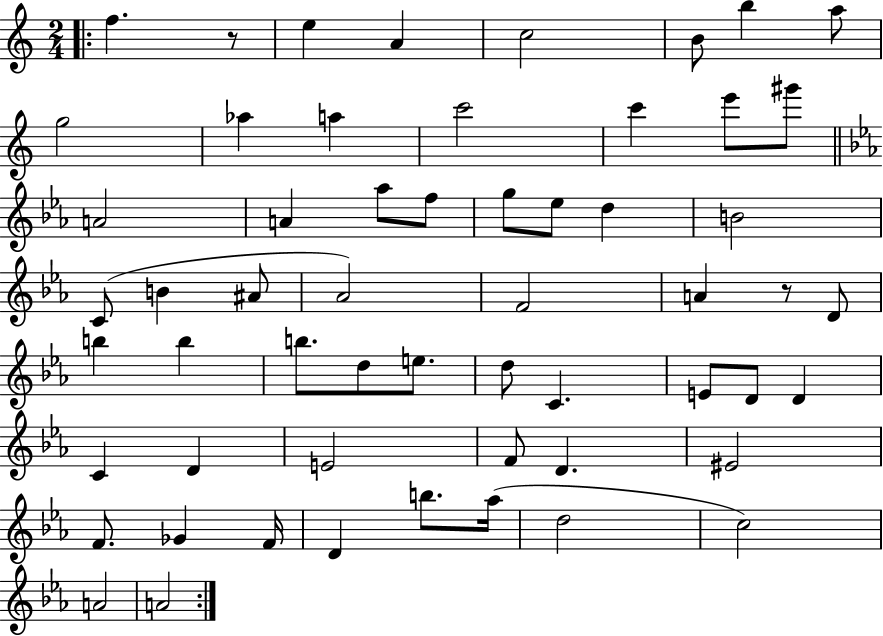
{
  \clef treble
  \numericTimeSignature
  \time 2/4
  \key c \major
  \repeat volta 2 { \bar ".|:" f''4. r8 | e''4 a'4 | c''2 | b'8 b''4 a''8 | \break g''2 | aes''4 a''4 | c'''2 | c'''4 e'''8 gis'''8 | \break \bar "||" \break \key ees \major a'2 | a'4 aes''8 f''8 | g''8 ees''8 d''4 | b'2 | \break c'8( b'4 ais'8 | aes'2) | f'2 | a'4 r8 d'8 | \break b''4 b''4 | b''8. d''8 e''8. | d''8 c'4. | e'8 d'8 d'4 | \break c'4 d'4 | e'2 | f'8 d'4. | eis'2 | \break f'8. ges'4 f'16 | d'4 b''8. aes''16( | d''2 | c''2) | \break a'2 | a'2 | }
}